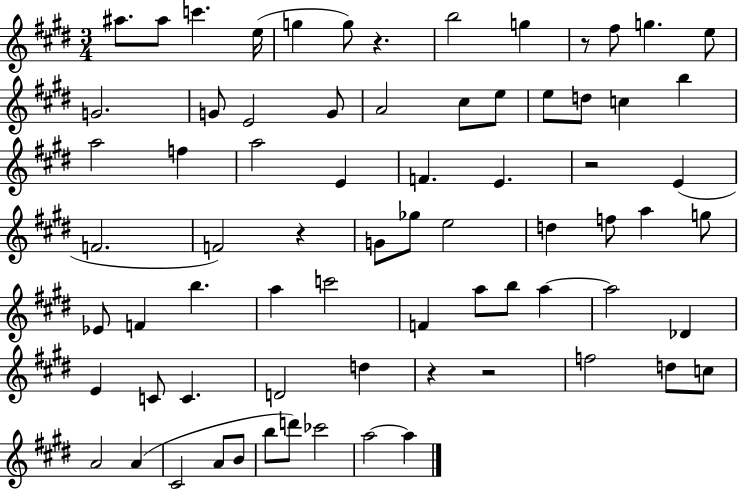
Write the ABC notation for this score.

X:1
T:
M:3/4
L:1/8
K:E
^a3/2 ^a =c'3 (e/2 | =g2 =g) z3 | b4 =g2 | z f =g3 e |
=G6 | =G E4 =G | A4 c e | e =d =c2 b2 |
a4 =f2 | a4 E2 | =F3 E3 | z4 (E2 |
=F6 | =F4) z2 | =G _g e4 | =d2 =f a2 =g |
_E =F2 b3 | a2 =c'4 | =F2 a b a2- | a4 _D2 |
E2 =C =C3 | =D4 =d2 | z2 z4 | =f4 =d =c |
A4 (A2 | C4 A B | b =d') _c'4 | a4- a2 |]